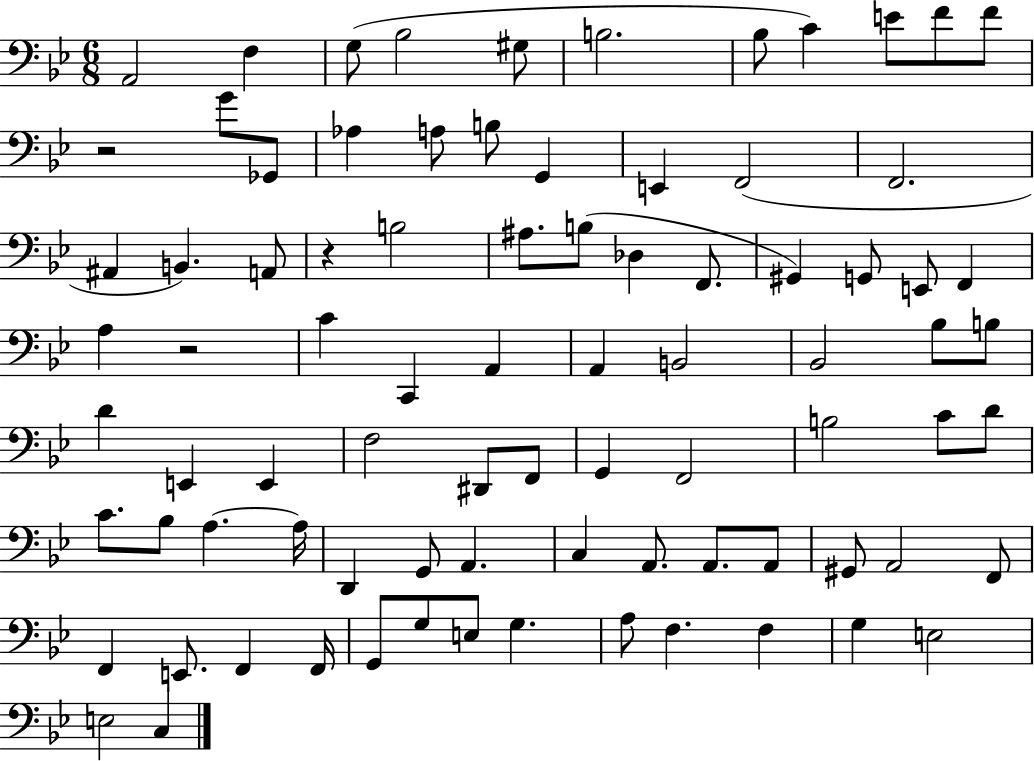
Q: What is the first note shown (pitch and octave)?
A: A2